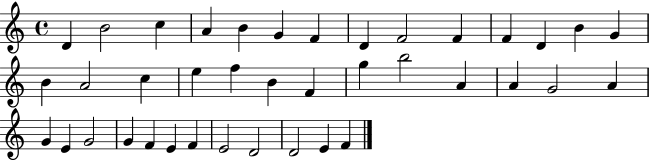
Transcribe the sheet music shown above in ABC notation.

X:1
T:
M:C
L:1/8
K:C
D2 B4 c2 | A2 B2 G2 F2 | D2 F4 F2 | F2 D2 B2 G2 |
B2 A4 c2 | e2 f2 B2 F2 | g2 b4 A2 | A2 G4 A2 |
G2 E2 G4 | G2 F2 E2 F2 | E4 D4 | D4 E2 F2 |]